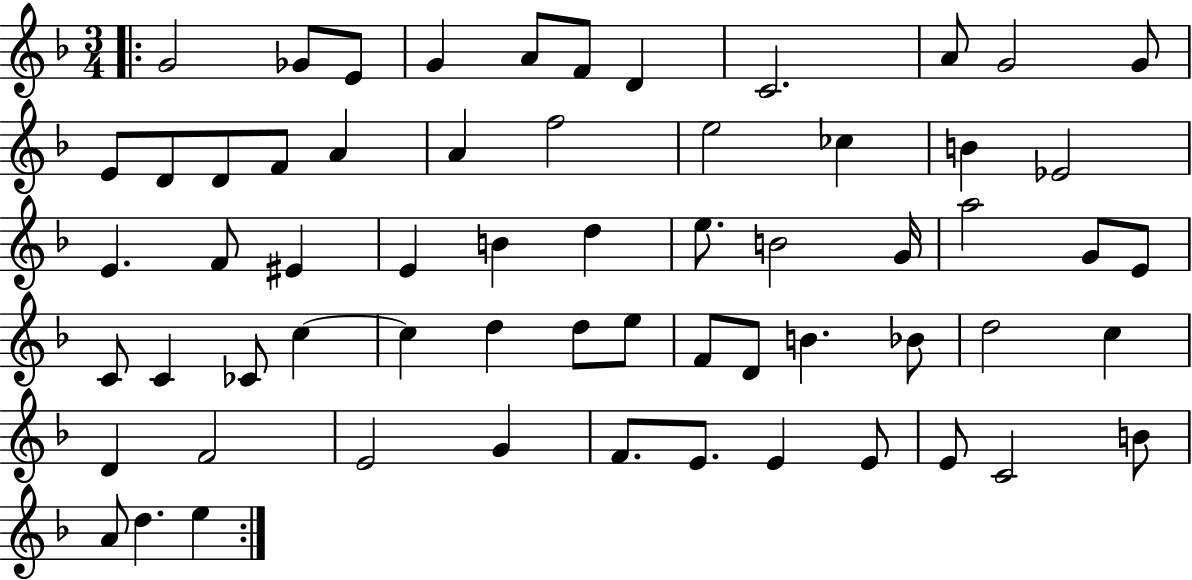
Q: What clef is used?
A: treble